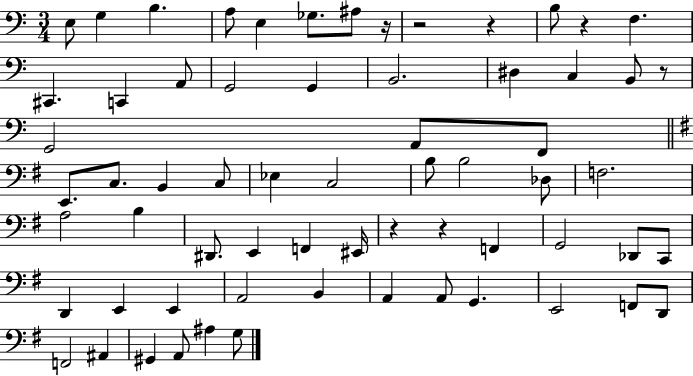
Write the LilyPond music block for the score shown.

{
  \clef bass
  \numericTimeSignature
  \time 3/4
  \key c \major
  e8 g4 b4. | a8 e4 ges8. ais8 r16 | r2 r4 | b8 r4 f4. | \break cis,4. c,4 a,8 | g,2 g,4 | b,2. | dis4 c4 b,8 r8 | \break g,2 a,8 f,8 | \bar "||" \break \key g \major e,8. c8. b,4 c8 | ees4 c2 | b8 b2 des8 | f2. | \break a2 b4 | dis,8. e,4 f,4 eis,16 | r4 r4 f,4 | g,2 des,8 c,8 | \break d,4 e,4 e,4 | a,2 b,4 | a,4 a,8 g,4. | e,2 f,8 d,8 | \break f,2 ais,4 | gis,4 a,8 ais4 g8 | \bar "|."
}